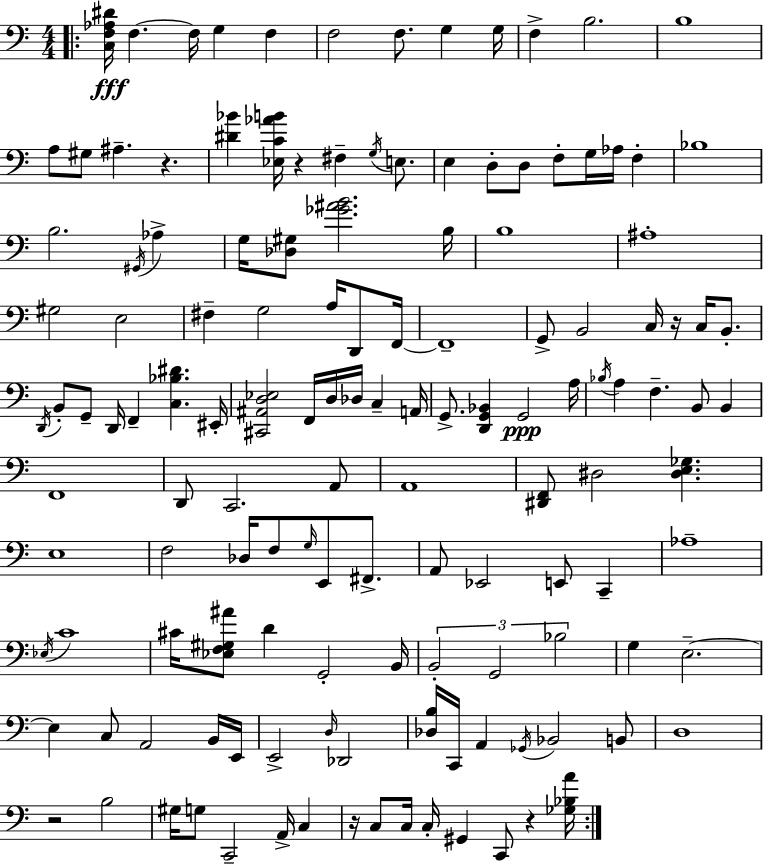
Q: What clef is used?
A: bass